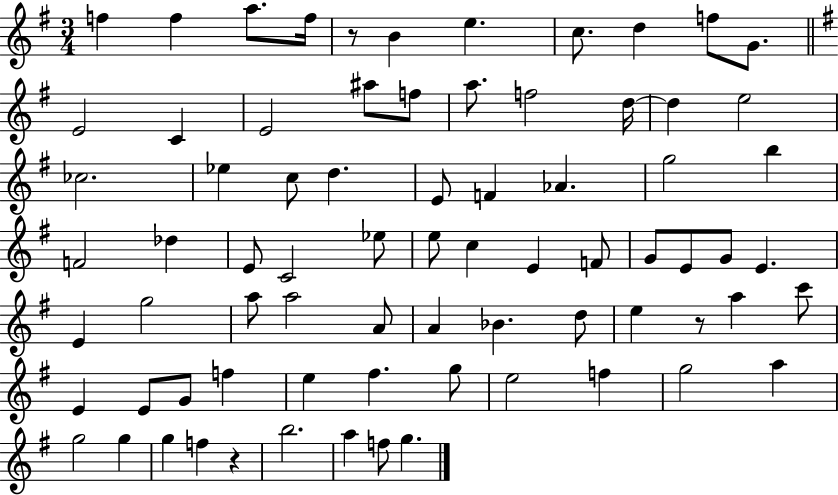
X:1
T:
M:3/4
L:1/8
K:G
=f2 =f2 a3/2 =f/2 | z B2 e3 | c3/2 d2 =f G3/2 ||
K:G
E4 C2 | E4 ^a =f | a3/2 =f4 d/2- | d2 e4 |
_c6 | _e2 c d3 | E =F2 _A3 | g4 b2 |
=F4 _d2 | E C4 _e | e c2 E2 =F | G E G E3 |
E2 g4 | a a4 A | A2 _B3 d | e2 z a2 c' |
E2 E G =f2 | e2 f3 g | e4 =f2 | g4 a2 |
g4 g2 | g2 =f2 z2 | b6 | a2 =f g3 |]